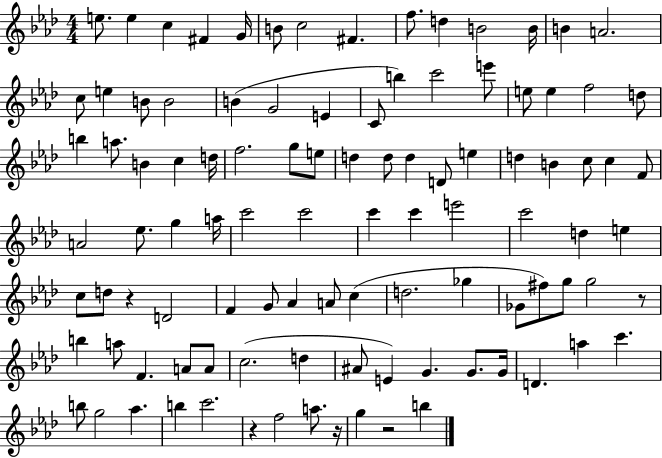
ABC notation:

X:1
T:
M:4/4
L:1/8
K:Ab
=e3/2 =e2 c2 ^F2 G/2 | =B c4 ^F3 | f3/2 =d2 =B4 =B/2 | =B2 =A6 |
c =e2 =B =B4 | (=B2 G4 =E2 | C =b2) c'4 =e' | =e =e2 f4 =d |
=b2 =a3/2 =B2 c2 =d/2 | f6 g =e | =d2 =d =d2 =D =e2 | =d2 =B2 c c2 F |
=A4 e3/2 g2 =a/2 | c'4 c'4 | c'2 c'2 =e'4 | c'4 =d2 =e2 |
c =d z2 =D4 | F2 G A2 =A (c2 | =d6 _g2 | _G ^f) =g =g4 z |
=b2 =a F3 =A =A | (c6 =d2 | ^A =E2) G3 G3/2 G/2 | =D3 =a2 c'3 |
=b g4 a3 | =b2 c'6 | z2 f4 =a3/2 z/2 | g2 z4 =b2 |]